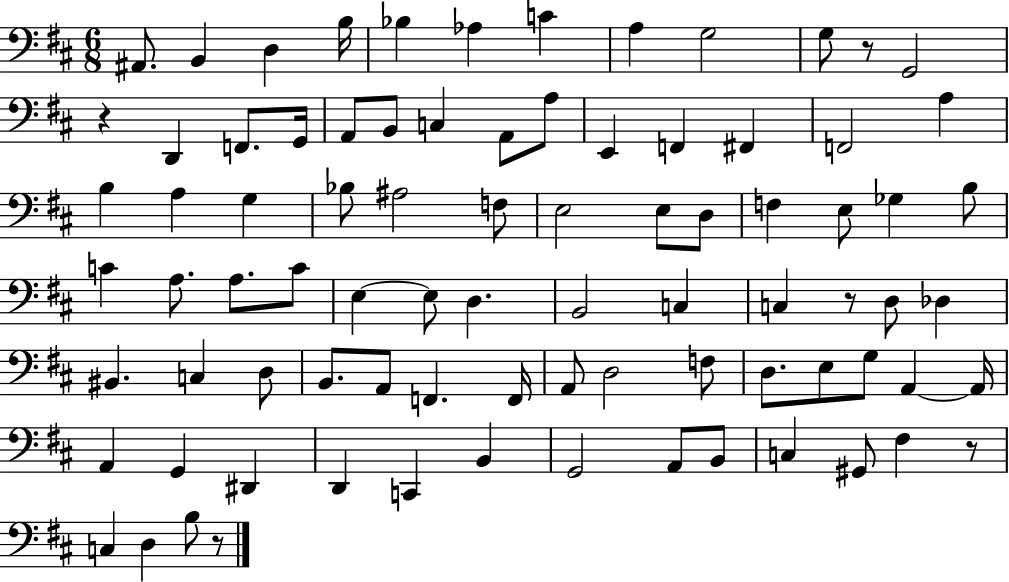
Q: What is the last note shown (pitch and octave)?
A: B3